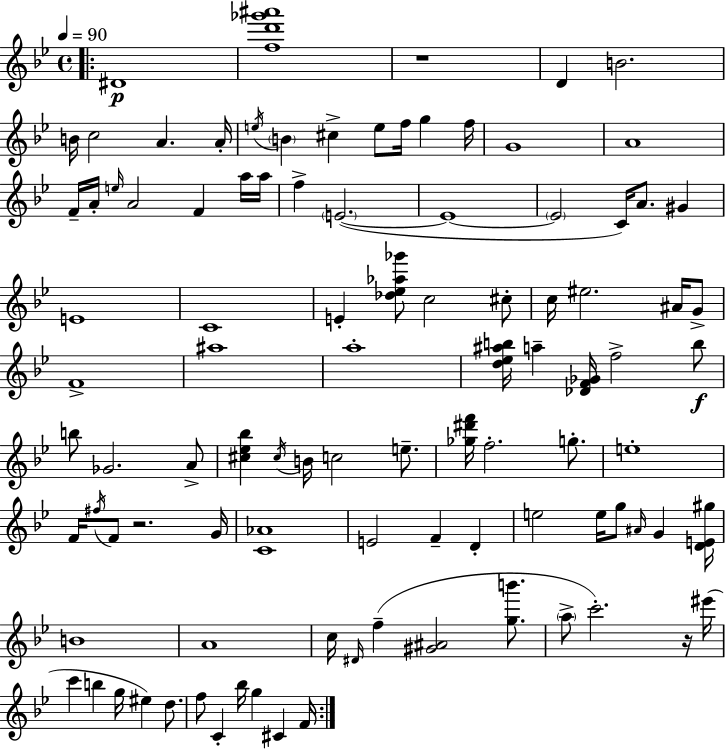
{
  \clef treble
  \time 4/4
  \defaultTimeSignature
  \key g \minor
  \tempo 4 = 90
  \repeat volta 2 { \bar ".|:" dis'1\p | <f'' d''' ges''' ais'''>1 | r1 | d'4 b'2. | \break b'16 c''2 a'4. a'16-. | \acciaccatura { e''16 } \parenthesize b'4 cis''4-> e''8 f''16 g''4 f''16 | g'1 | a'1 | \break f'16-- a'16-. \grace { e''16 } a'2 f'4 a''16 a''16 | f''4-> \parenthesize e'2.~( | e'1~ | \parenthesize e'2 c'16) a'8. gis'4 | \break e'1 | c'1 | e'4-. <des'' ees'' aes'' ges'''>8 c''2 cis''8-. | c''16 eis''2. ais'16 g'8-> | \break f'1-> | ais''1 | a''1-. | <d'' ees'' ais'' b''>16 a''4-- <des' f' ges'>16 f''2-> b''8\f | \break b''8 ges'2. a'8-> | <cis'' ees'' bes''>4 \acciaccatura { cis''16 } b'16 c''2 e''8.-- | <ges'' dis''' f'''>16 f''2.-. g''8.-. | e''1-. | \break f'16 \acciaccatura { fis''16 } f'8 r2. g'16 | <c' aes'>1 | e'2 f'4-- d'4-. | e''2 e''16 g''8 \grace { ais'16 } g'4 <d' e' gis''>16 | \break b'1 | a'1 | c''16 \grace { dis'16 }( f''4-- <gis' ais'>2 <g'' b'''>8. | \parenthesize a''8-> c'''2.-.) r16 eis'''16( | \break c'''4 b''4 g''16 eis''4) d''8. | f''8 c'4-. bes''16 g''4 cis'4 f'16 | }
}